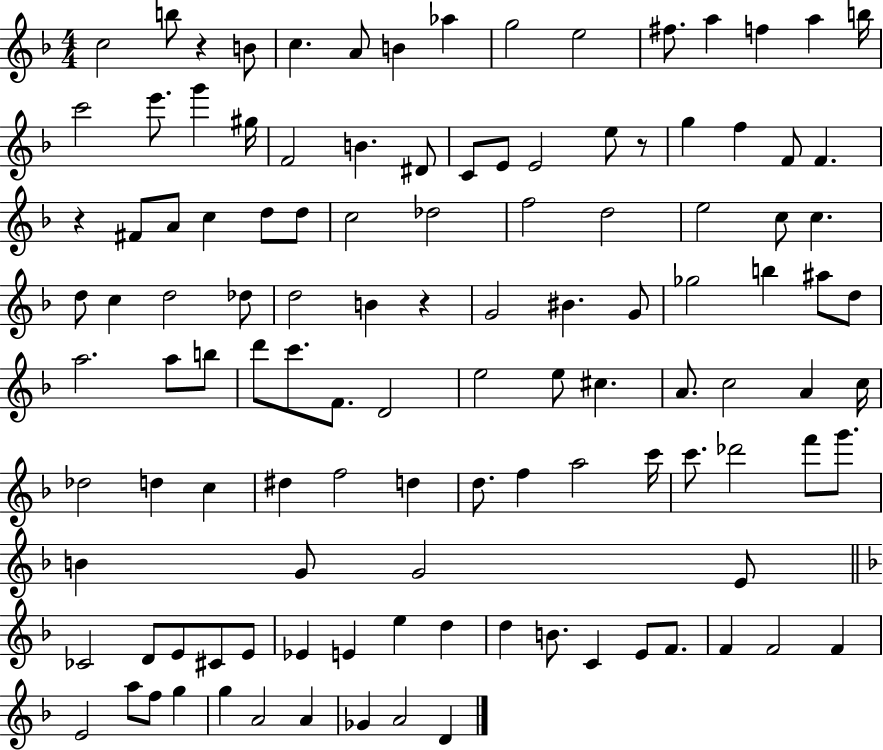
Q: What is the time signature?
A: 4/4